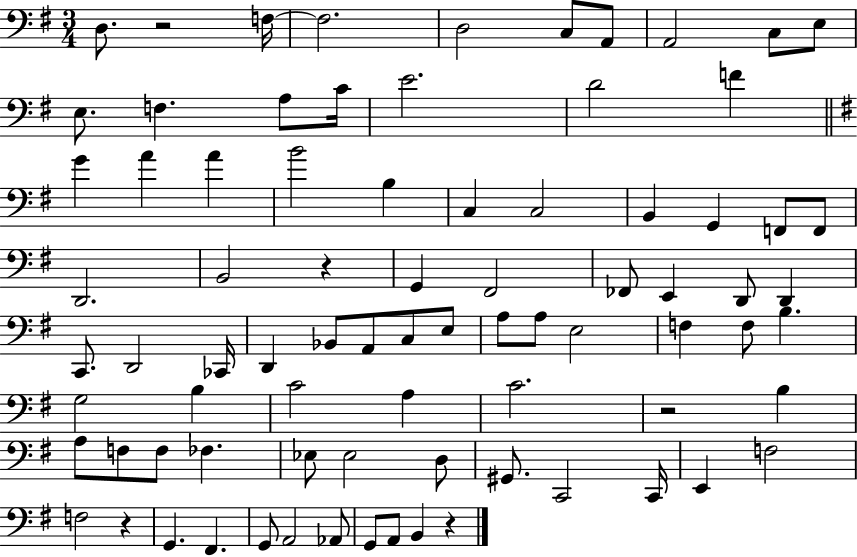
D3/e. R/h F3/s F3/h. D3/h C3/e A2/e A2/h C3/e E3/e E3/e. F3/q. A3/e C4/s E4/h. D4/h F4/q G4/q A4/q A4/q B4/h B3/q C3/q C3/h B2/q G2/q F2/e F2/e D2/h. B2/h R/q G2/q F#2/h Fb2/e E2/q D2/e D2/q C2/e. D2/h Cb2/s D2/q Bb2/e A2/e C3/e E3/e A3/e A3/e E3/h F3/q F3/e B3/q. G3/h B3/q C4/h A3/q C4/h. R/h B3/q A3/e F3/e F3/e Fb3/q. Eb3/e Eb3/h D3/e G#2/e. C2/h C2/s E2/q F3/h F3/h R/q G2/q. F#2/q. G2/e A2/h Ab2/e G2/e A2/e B2/q R/q